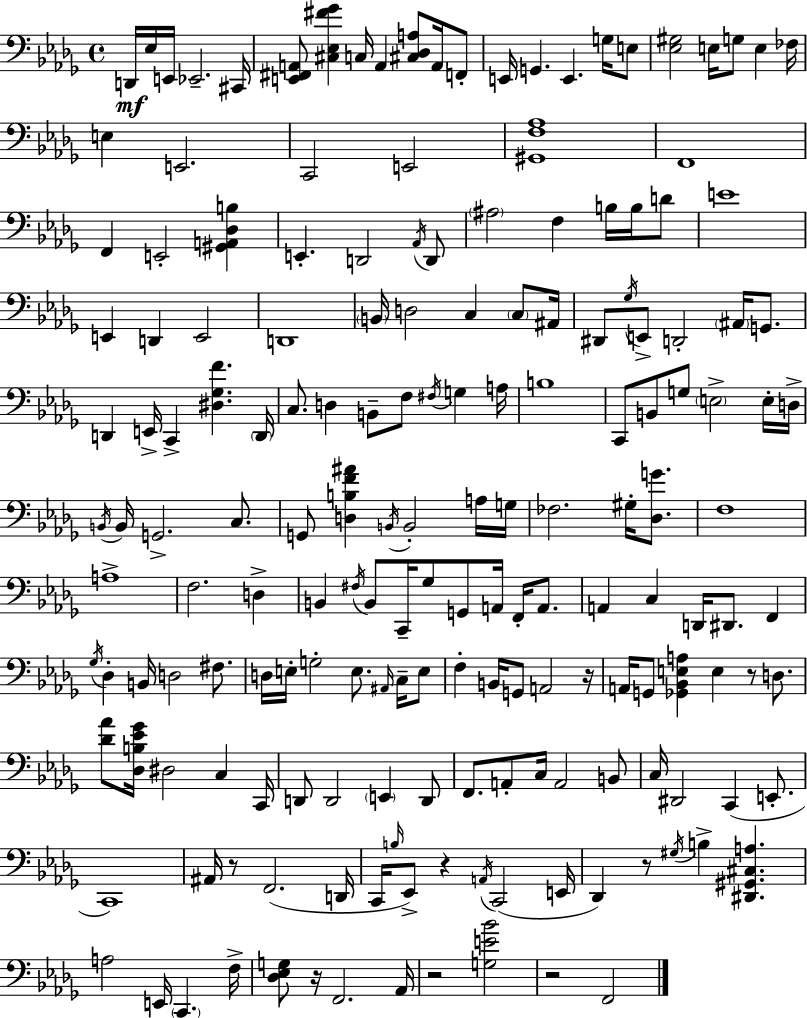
{
  \clef bass
  \time 4/4
  \defaultTimeSignature
  \key bes \minor
  d,16\mf ees16 e,16 ees,2.-- cis,16 | <e, fis, a,>8 <cis ees fis' ges'>4 c16 a,4 <cis des a>8 a,16 f,8-. | e,16 g,4. e,4. g16 e8 | <ees gis>2 e16 g8 e4 fes16 | \break e4 e,2. | c,2 e,2 | <gis, f aes>1 | f,1 | \break f,4 e,2-. <gis, a, des b>4 | e,4.-. d,2 \acciaccatura { aes,16 } d,8 | \parenthesize ais2 f4 b16 b16 d'8 | e'1 | \break e,4 d,4 e,2 | d,1 | \parenthesize b,16 d2 c4 \parenthesize c8 ais,16 | dis,8 \acciaccatura { ges16 } e,8-> d,2-. \parenthesize ais,16 g,8. | \break d,4 e,16-> c,4-> <dis ges f'>4. \parenthesize d,16 | c8. d4 b,8-- f8 \acciaccatura { fis16 } g4 a16 | b1 | c,8 b,8 g8 \parenthesize e2-> e16-. d16-> | \break \acciaccatura { b,16 } b,16 g,2.-> c8. | g,8 <d b f' ais'>4 \acciaccatura { b,16 } b,2-. a16 g16 | fes2. gis16-. <des g'>8. | f1 | \break a1-> | f2. d4-> | b,4 \acciaccatura { fis16 } b,8 c,16-- ges8 g,8 a,16 f,16-. a,8. | a,4 c4 d,16 dis,8. f,4 | \break \acciaccatura { ges16 } des4-. b,16 d2 fis8. | d16 e16-. g2-. e8. \grace { ais,16 } c16-- e8 | f4-. b,16 g,8 a,2 r16 | a,16 g,8 <ges, bes, e a>4 e4 r8 d8. | \break <des' aes'>8 <des b ees' ges'>16 dis2 c4 c,16 | d,8 d,2 \parenthesize e,4 d,8 | f,8. a,8-. c16 a,2 b,8 | c16 dis,2 c,4( e,8.-. | \break c,1) | ais,16 r8 f,2.( d,16 | c,16 \grace { b16 } ees,8->) r4 \acciaccatura { a,16 }( c,2 e,16 | des,4) r8 \acciaccatura { gis16 } b4-> <dis, gis, cis a>4. | \break a2 e,16 \parenthesize c,4. f16-> | <des ees g>8 r16 f,2. aes,16 | r2 <g e' bes'>2 | r2 f,2 | \break \bar "|."
}